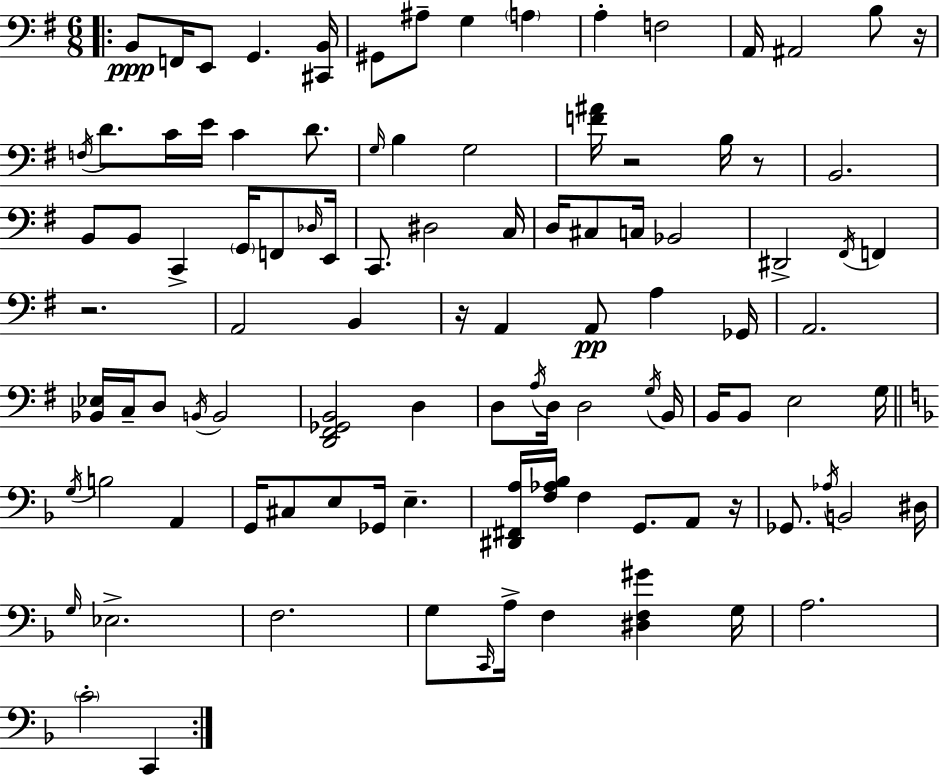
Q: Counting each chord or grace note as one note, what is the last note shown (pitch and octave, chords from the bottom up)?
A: C2